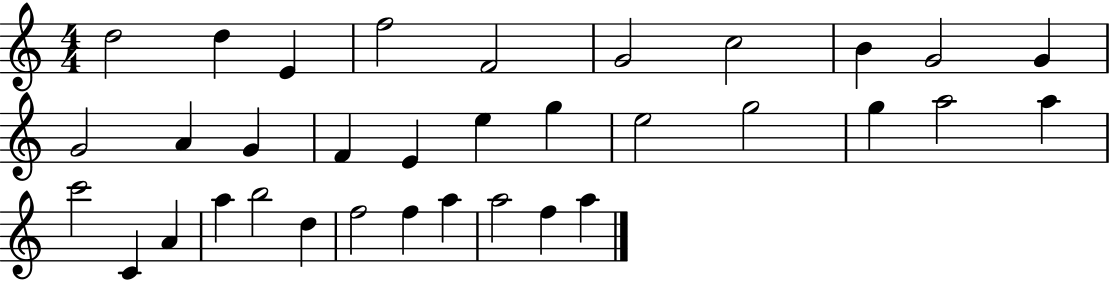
D5/h D5/q E4/q F5/h F4/h G4/h C5/h B4/q G4/h G4/q G4/h A4/q G4/q F4/q E4/q E5/q G5/q E5/h G5/h G5/q A5/h A5/q C6/h C4/q A4/q A5/q B5/h D5/q F5/h F5/q A5/q A5/h F5/q A5/q